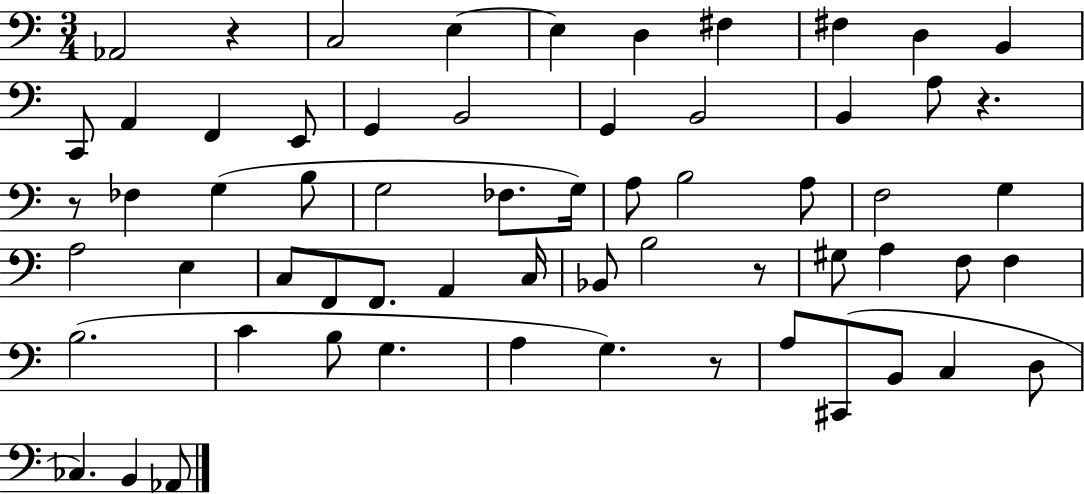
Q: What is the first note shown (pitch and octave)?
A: Ab2